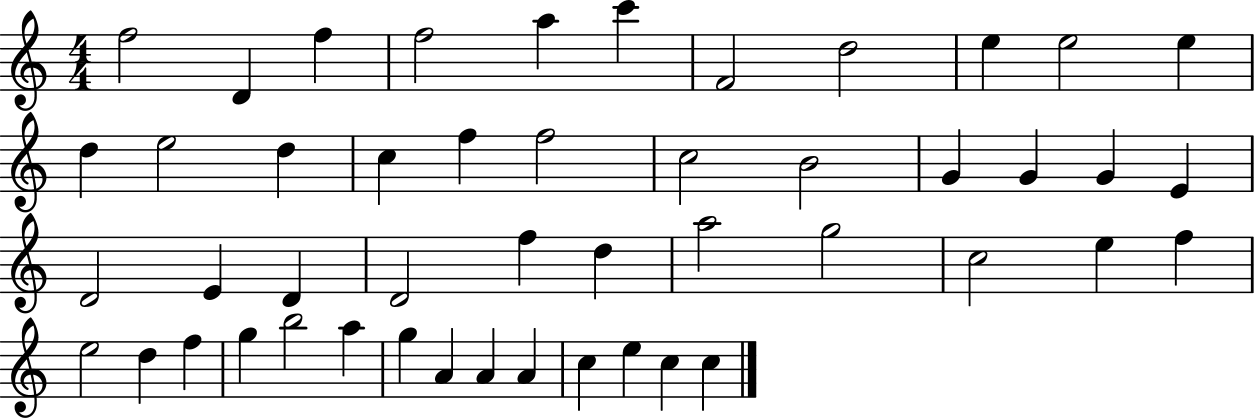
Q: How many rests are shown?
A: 0